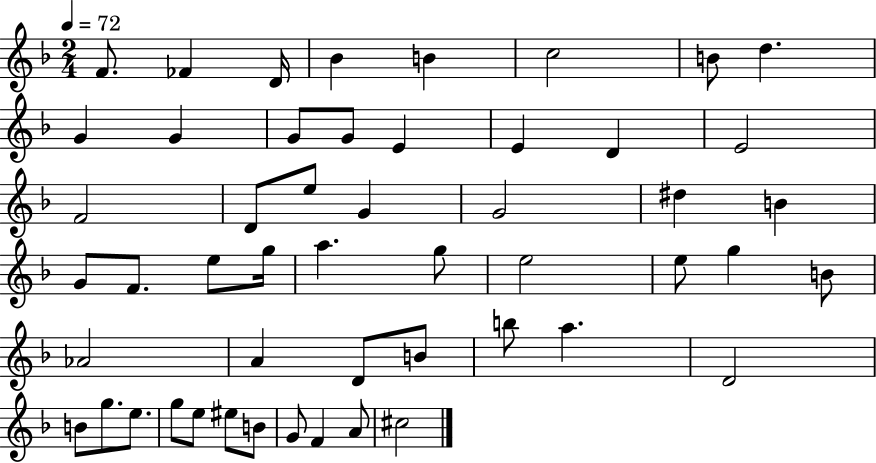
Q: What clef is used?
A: treble